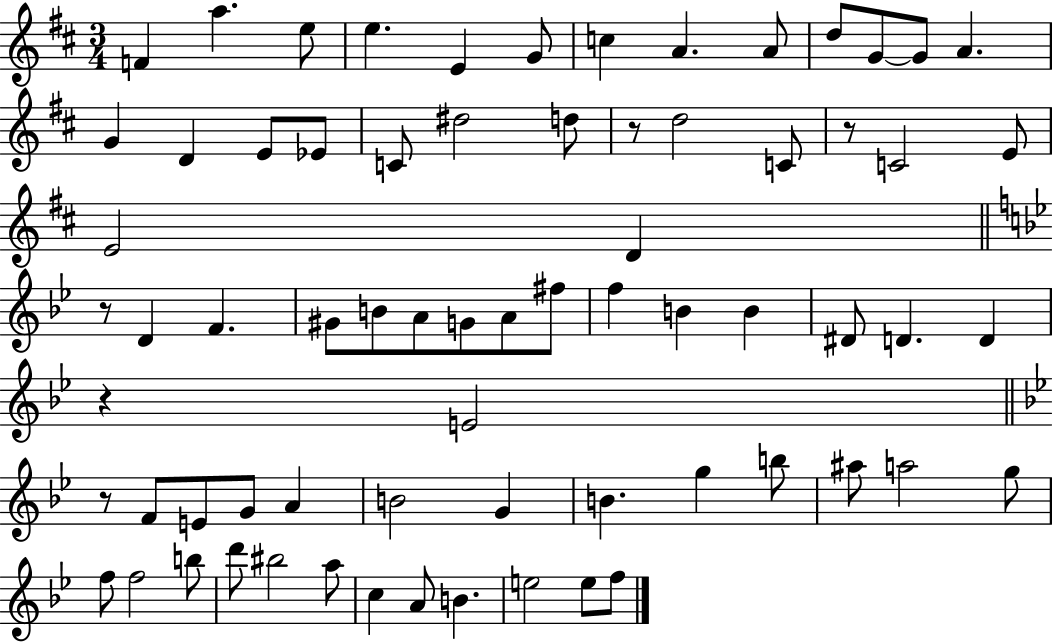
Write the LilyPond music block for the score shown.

{
  \clef treble
  \numericTimeSignature
  \time 3/4
  \key d \major
  f'4 a''4. e''8 | e''4. e'4 g'8 | c''4 a'4. a'8 | d''8 g'8~ g'8 a'4. | \break g'4 d'4 e'8 ees'8 | c'8 dis''2 d''8 | r8 d''2 c'8 | r8 c'2 e'8 | \break e'2 d'4 | \bar "||" \break \key bes \major r8 d'4 f'4. | gis'8 b'8 a'8 g'8 a'8 fis''8 | f''4 b'4 b'4 | dis'8 d'4. d'4 | \break r4 e'2 | \bar "||" \break \key bes \major r8 f'8 e'8 g'8 a'4 | b'2 g'4 | b'4. g''4 b''8 | ais''8 a''2 g''8 | \break f''8 f''2 b''8 | d'''8 bis''2 a''8 | c''4 a'8 b'4. | e''2 e''8 f''8 | \break \bar "|."
}